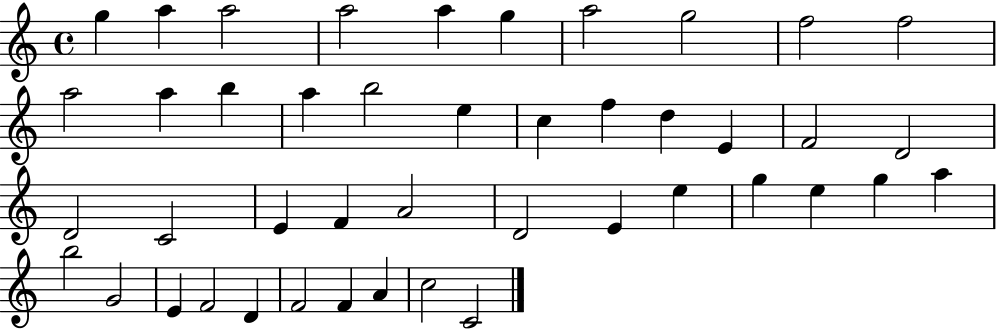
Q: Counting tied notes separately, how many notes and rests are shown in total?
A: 44